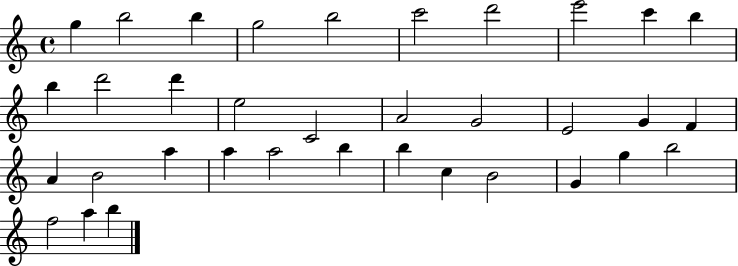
X:1
T:
M:C
L:1/8
K:C
g2 b4 b2 | g4 b4 | c'4 d'4 | e'4 c'2 b2 |
b2 d'4 d'2 | e4 C4 | A4 G4 | E4 G2 F2 |
A2 B4 a2 | a2 a4 b2 | b2 c2 B4 | G2 g2 b4 |
f4 a2 b2 |]